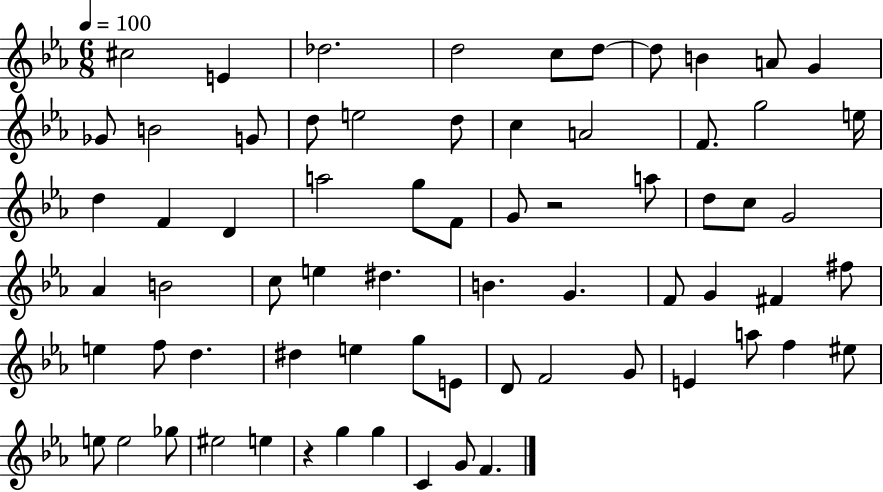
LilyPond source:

{
  \clef treble
  \numericTimeSignature
  \time 6/8
  \key ees \major
  \tempo 4 = 100
  cis''2 e'4 | des''2. | d''2 c''8 d''8~ | d''8 b'4 a'8 g'4 | \break ges'8 b'2 g'8 | d''8 e''2 d''8 | c''4 a'2 | f'8. g''2 e''16 | \break d''4 f'4 d'4 | a''2 g''8 f'8 | g'8 r2 a''8 | d''8 c''8 g'2 | \break aes'4 b'2 | c''8 e''4 dis''4. | b'4. g'4. | f'8 g'4 fis'4 fis''8 | \break e''4 f''8 d''4. | dis''4 e''4 g''8 e'8 | d'8 f'2 g'8 | e'4 a''8 f''4 eis''8 | \break e''8 e''2 ges''8 | eis''2 e''4 | r4 g''4 g''4 | c'4 g'8 f'4. | \break \bar "|."
}